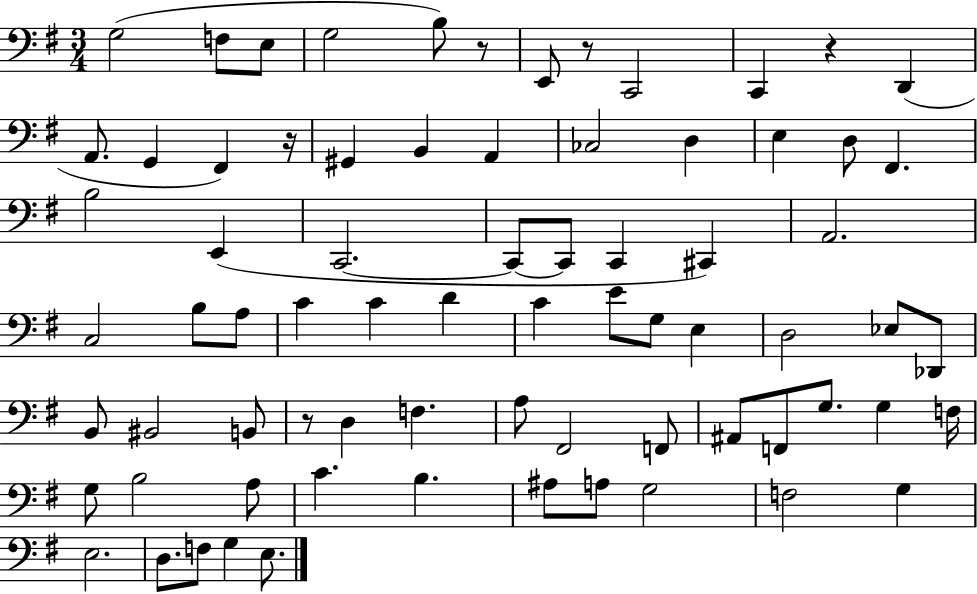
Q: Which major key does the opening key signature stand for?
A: G major